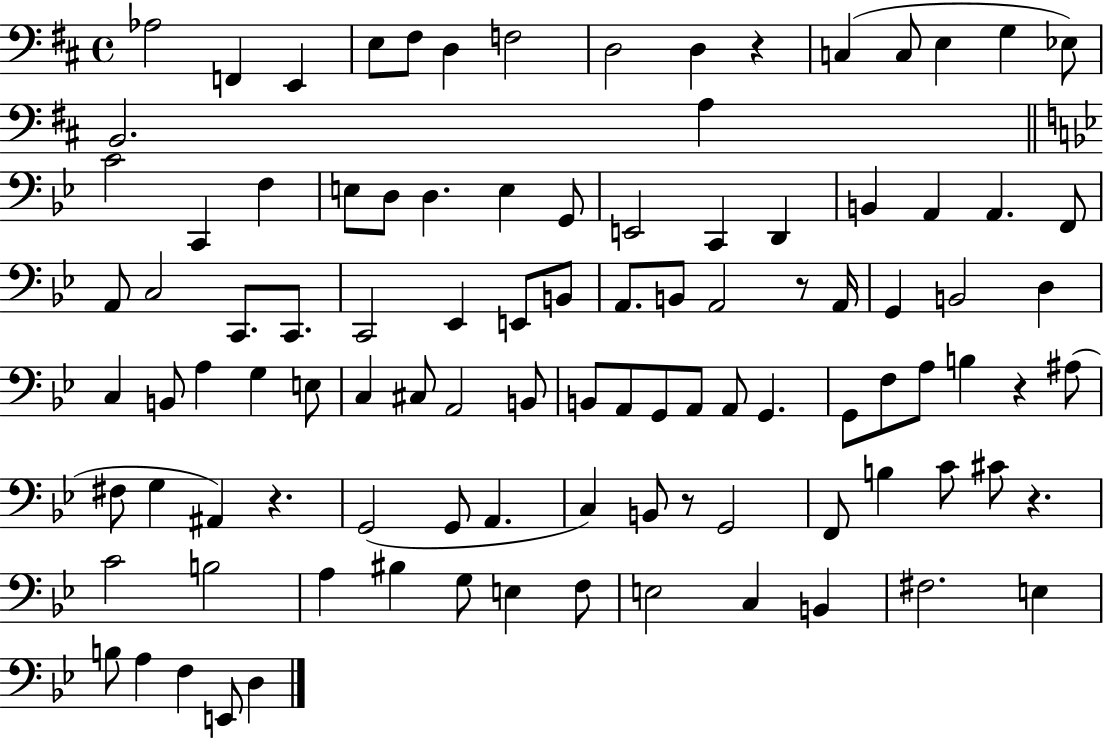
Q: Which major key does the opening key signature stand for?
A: D major